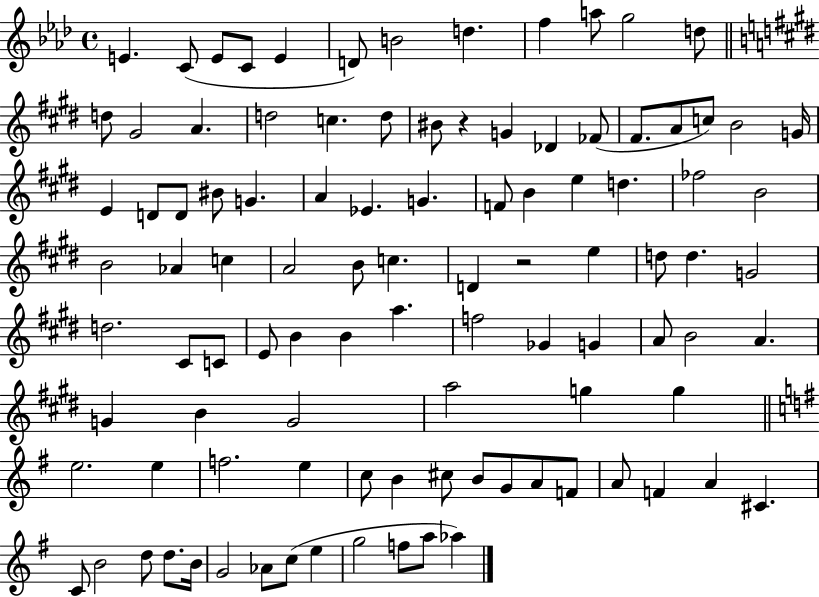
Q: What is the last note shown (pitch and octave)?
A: Ab5